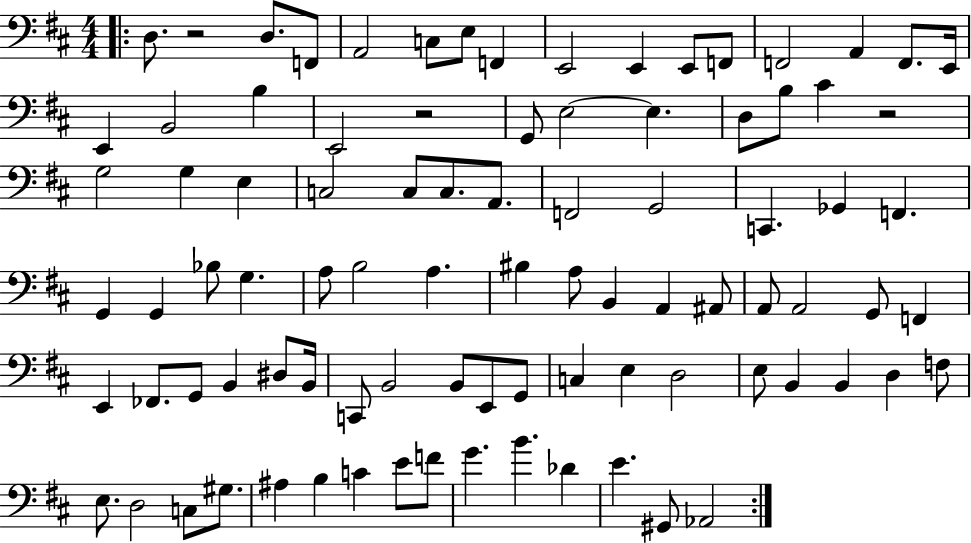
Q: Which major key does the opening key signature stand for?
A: D major